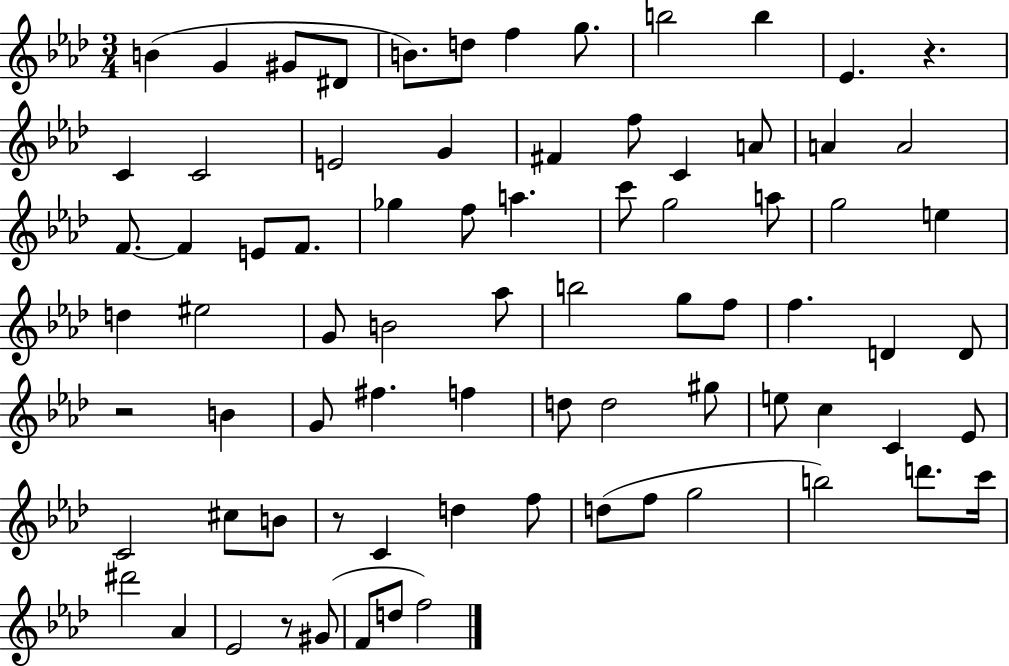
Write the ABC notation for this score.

X:1
T:
M:3/4
L:1/8
K:Ab
(=B2 G2 ^G ^D | =B3/2) =d f2 g3/2 | =b4 =b2 | E3 z3 |
C2 C4 | =E4 G2 | ^F2 =f C2 =A | =A2 =A4 |
F3/2- F2 =E F3/2 | _g2 f =a3 | c' g4 =a | g4 =e2 |
=d2 ^e4 | G =B4 a | =b4 g f | f3 =D2 =D |
z4 =B2 | G ^f3 =f2 | =d =d4 ^g | =e c2 C2 _E |
C4 ^c =B | z C2 =d2 f | (=d f g4 | =b4) =d'3/2 c'/2 |
^d'4 A2 | E4 z (^G | F =d f4) |]